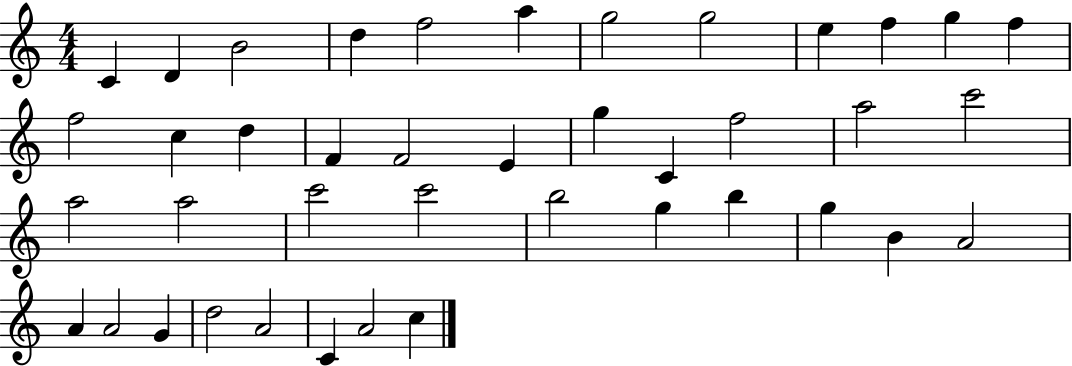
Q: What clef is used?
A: treble